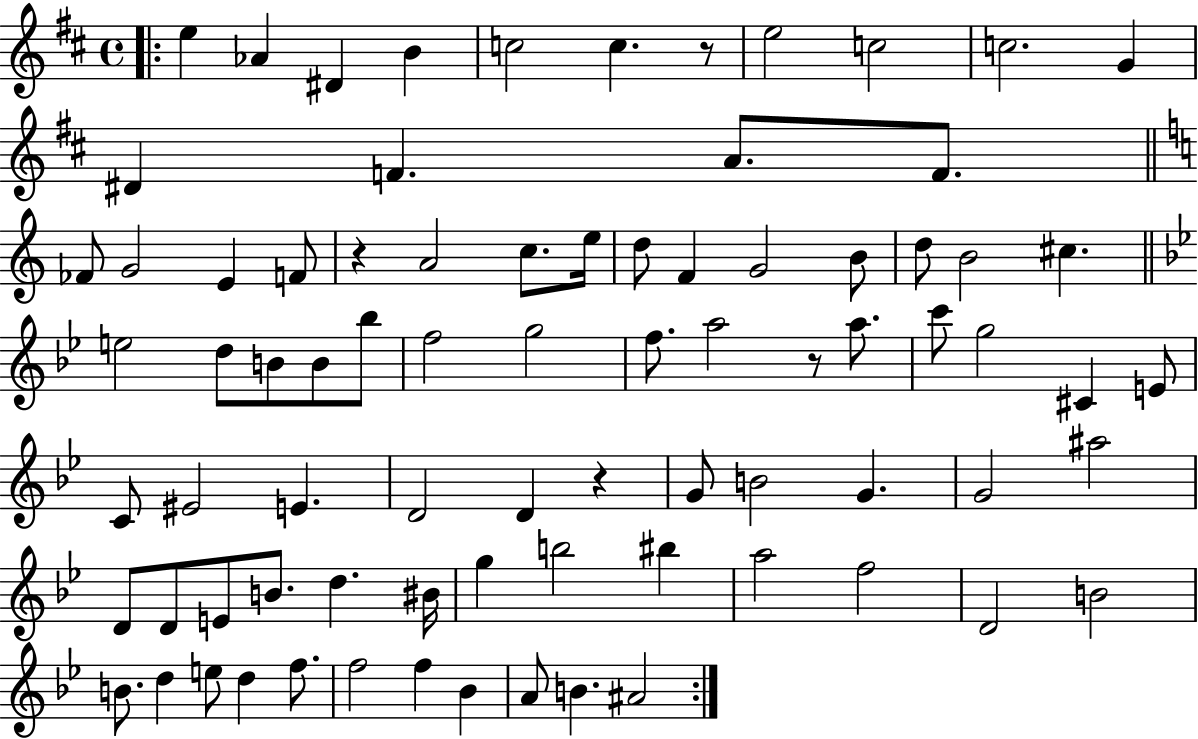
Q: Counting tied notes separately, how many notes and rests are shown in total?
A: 80